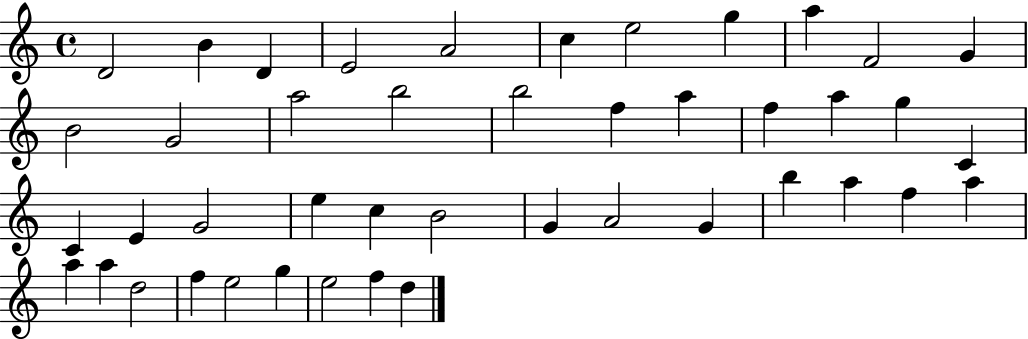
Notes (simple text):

D4/h B4/q D4/q E4/h A4/h C5/q E5/h G5/q A5/q F4/h G4/q B4/h G4/h A5/h B5/h B5/h F5/q A5/q F5/q A5/q G5/q C4/q C4/q E4/q G4/h E5/q C5/q B4/h G4/q A4/h G4/q B5/q A5/q F5/q A5/q A5/q A5/q D5/h F5/q E5/h G5/q E5/h F5/q D5/q